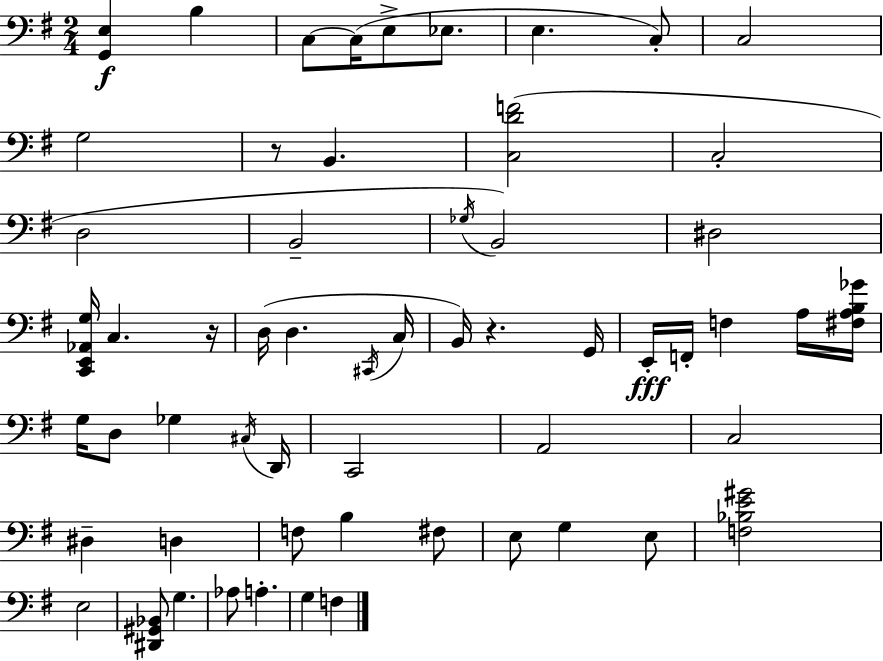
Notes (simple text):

[G2,E3]/q B3/q C3/e C3/s E3/e Eb3/e. E3/q. C3/e C3/h G3/h R/e B2/q. [C3,D4,F4]/h C3/h D3/h B2/h {Gb3/s} B2/h D#3/h [C2,E2,Ab2,G3]/s C3/q. R/s D3/s D3/q. {C#2/s} C3/s B2/s R/q. G2/s E2/s F2/s F3/q A3/s [F#3,A3,B3,Gb4]/s G3/s D3/e Gb3/q {C#3/s} D2/s C2/h A2/h C3/h D#3/q D3/q F3/e B3/q F#3/e E3/e G3/q E3/e [F3,Bb3,E4,G#4]/h E3/h [D#2,G#2,Bb2]/e G3/q. Ab3/e A3/q. G3/q F3/q